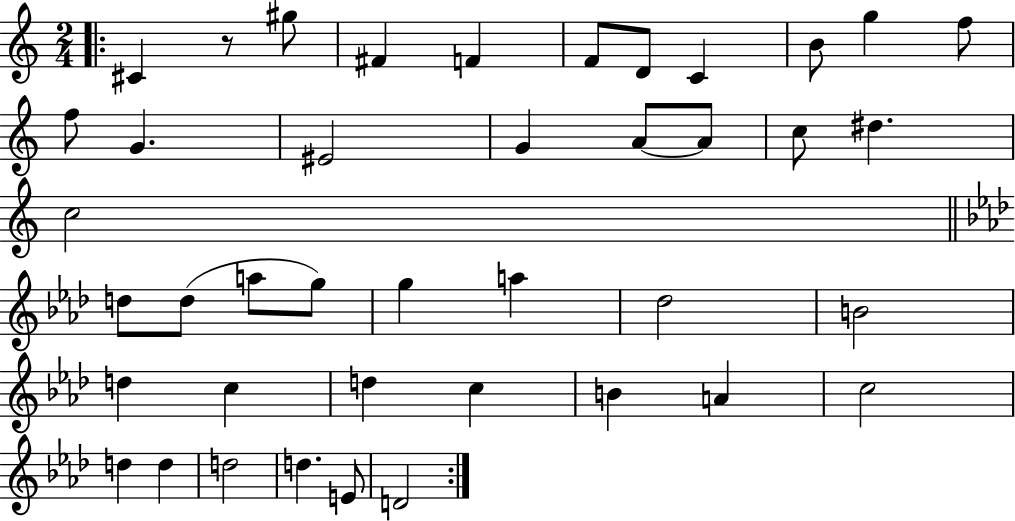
C#4/q R/e G#5/e F#4/q F4/q F4/e D4/e C4/q B4/e G5/q F5/e F5/e G4/q. E#4/h G4/q A4/e A4/e C5/e D#5/q. C5/h D5/e D5/e A5/e G5/e G5/q A5/q Db5/h B4/h D5/q C5/q D5/q C5/q B4/q A4/q C5/h D5/q D5/q D5/h D5/q. E4/e D4/h